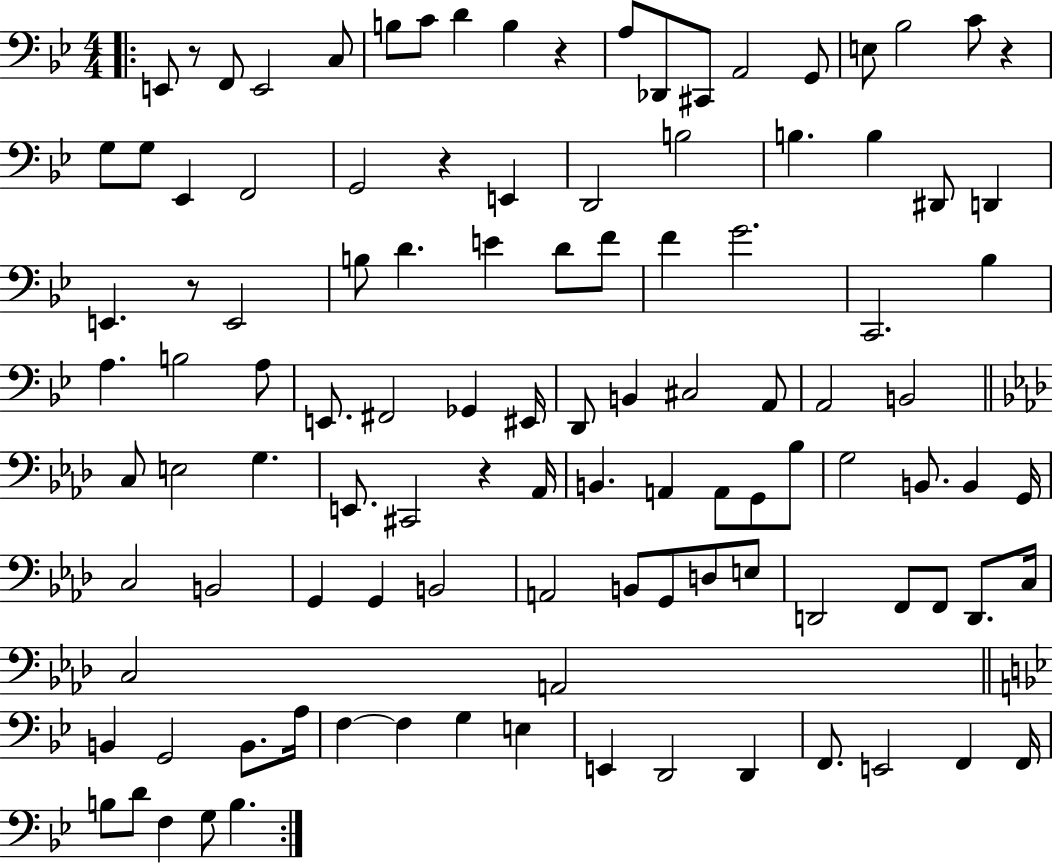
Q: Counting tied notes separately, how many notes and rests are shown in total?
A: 110